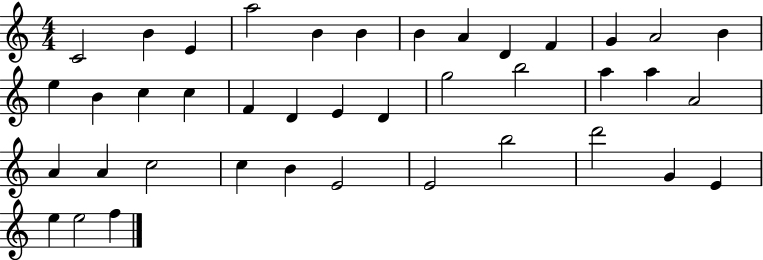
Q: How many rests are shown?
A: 0